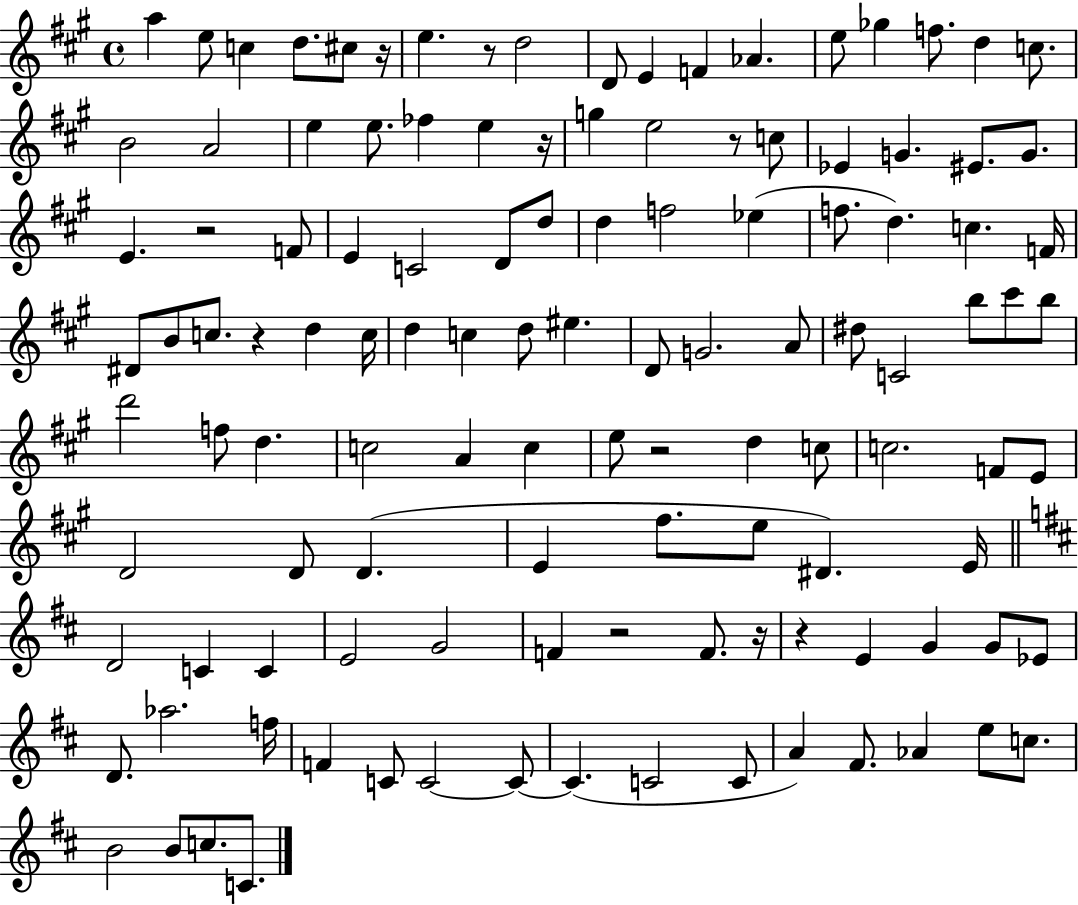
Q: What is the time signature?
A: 4/4